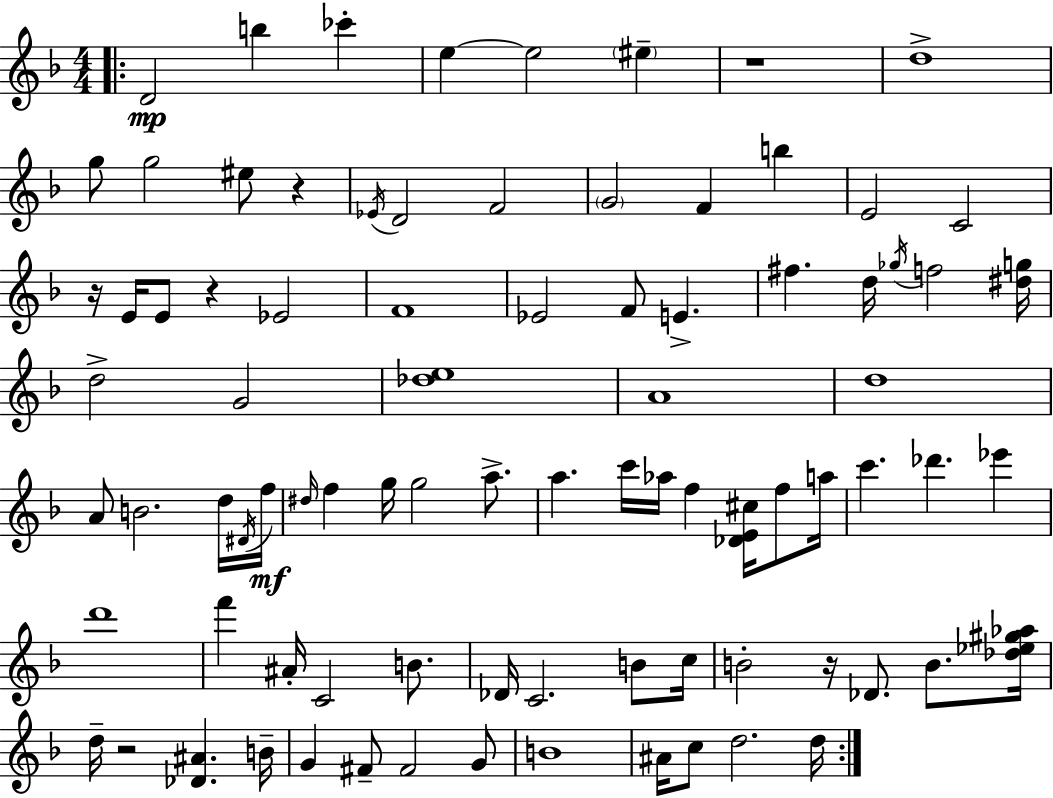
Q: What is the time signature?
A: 4/4